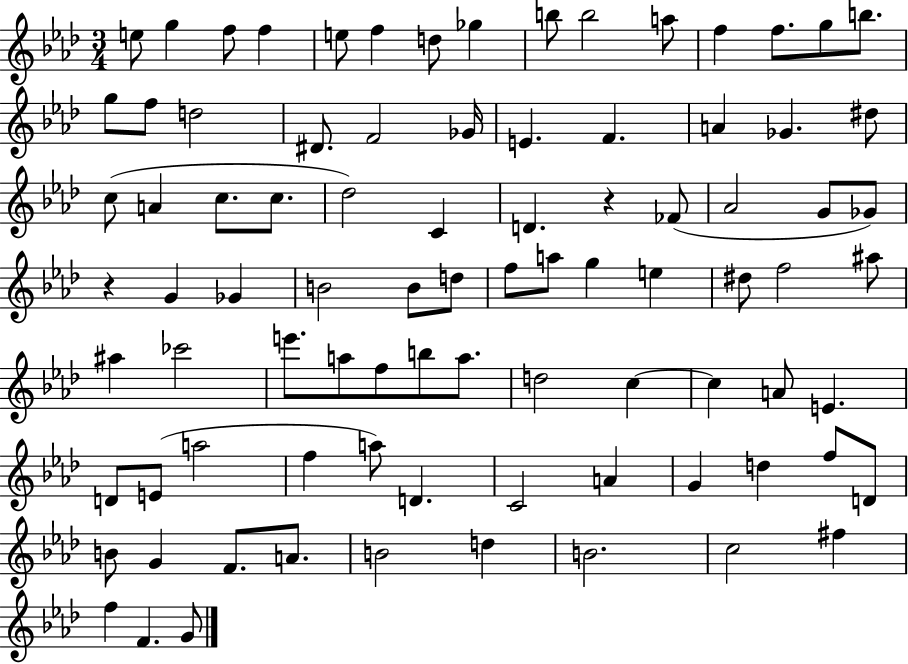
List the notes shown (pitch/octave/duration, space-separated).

E5/e G5/q F5/e F5/q E5/e F5/q D5/e Gb5/q B5/e B5/h A5/e F5/q F5/e. G5/e B5/e. G5/e F5/e D5/h D#4/e. F4/h Gb4/s E4/q. F4/q. A4/q Gb4/q. D#5/e C5/e A4/q C5/e. C5/e. Db5/h C4/q D4/q. R/q Fb4/e Ab4/h G4/e Gb4/e R/q G4/q Gb4/q B4/h B4/e D5/e F5/e A5/e G5/q E5/q D#5/e F5/h A#5/e A#5/q Cb6/h E6/e. A5/e F5/e B5/e A5/e. D5/h C5/q C5/q A4/e E4/q. D4/e E4/e A5/h F5/q A5/e D4/q. C4/h A4/q G4/q D5/q F5/e D4/e B4/e G4/q F4/e. A4/e. B4/h D5/q B4/h. C5/h F#5/q F5/q F4/q. G4/e